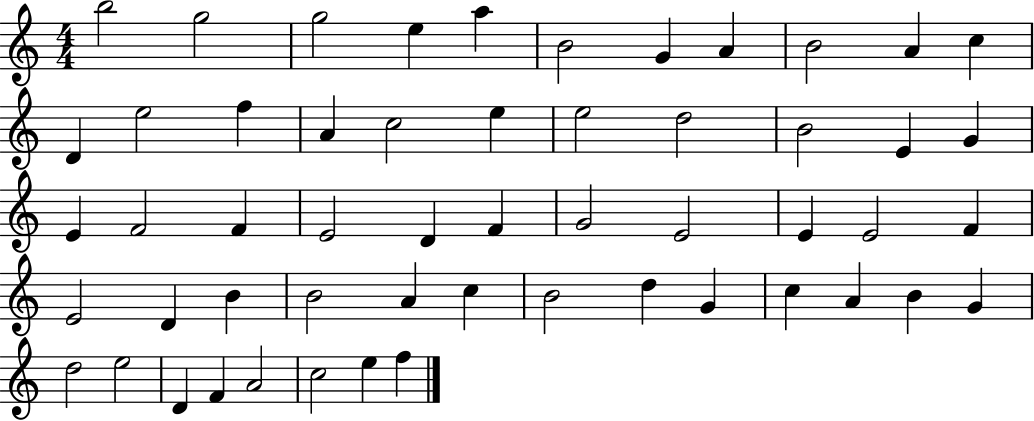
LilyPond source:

{
  \clef treble
  \numericTimeSignature
  \time 4/4
  \key c \major
  b''2 g''2 | g''2 e''4 a''4 | b'2 g'4 a'4 | b'2 a'4 c''4 | \break d'4 e''2 f''4 | a'4 c''2 e''4 | e''2 d''2 | b'2 e'4 g'4 | \break e'4 f'2 f'4 | e'2 d'4 f'4 | g'2 e'2 | e'4 e'2 f'4 | \break e'2 d'4 b'4 | b'2 a'4 c''4 | b'2 d''4 g'4 | c''4 a'4 b'4 g'4 | \break d''2 e''2 | d'4 f'4 a'2 | c''2 e''4 f''4 | \bar "|."
}